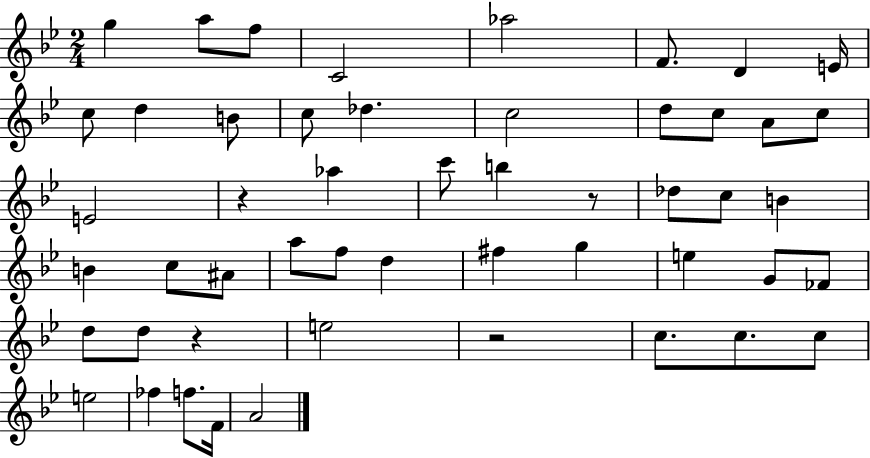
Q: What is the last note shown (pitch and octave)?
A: A4